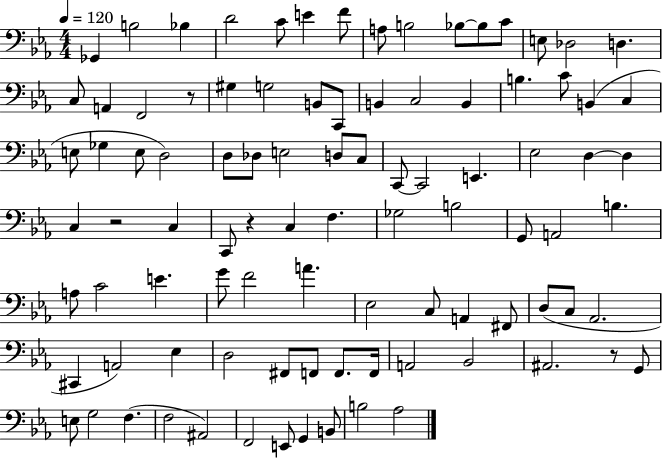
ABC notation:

X:1
T:
M:4/4
L:1/8
Q:1/4=120
K:Eb clef=bass
_G,,2 =B,4 _B,2 | D4 C =E2 F | =A, =B,4 _B,- _B, C | =E, _D,4 =D,3 |
C, =A,,2 F,,4 z | ^G,2 =G,4 =B,, C,, | =B,,2 C,4 =B,,2 | =B,3 C (=B,,2 C,2 |
=E, _G,2 =E, D,4) | D, _D, =E,4 =D, C, | C,,- C,,4 =E,,3 | E,4 D,2- D,2 |
C,2 z4 C,2 | C,, z2 C,2 F,3 | _G,4 =B,4 | G,, =A,,4 =B,3 |
=A, C4 =E3 | G F4 =A3 | E,4 C, =A,,2 ^F,, | (D, C, A,,6 |
^C,,2 =A,,4) E,2 | D,4 ^F,, =F,, =F,,3/2 =F,,/2 | =A,,4 B,,4 | ^A,,6 z G,, |
=E, G,4 (F,3 | F,4 ^A,,4) | F,,4 =E,, G,,2 =B,, | =B,4 A,4 |]